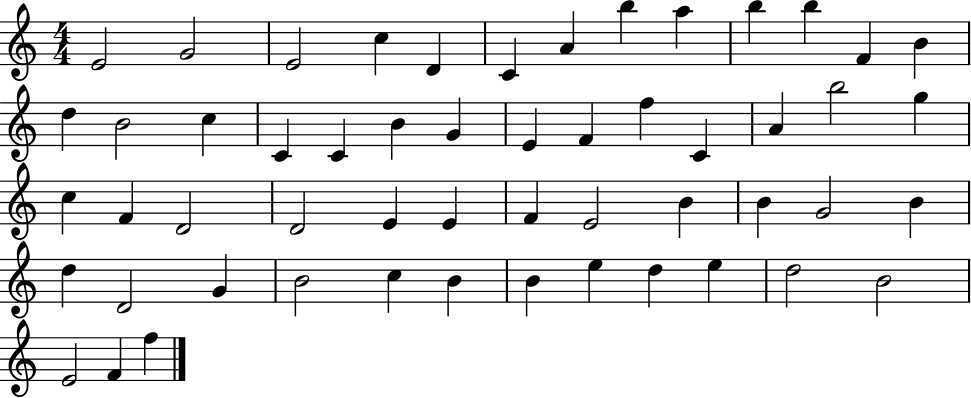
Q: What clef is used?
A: treble